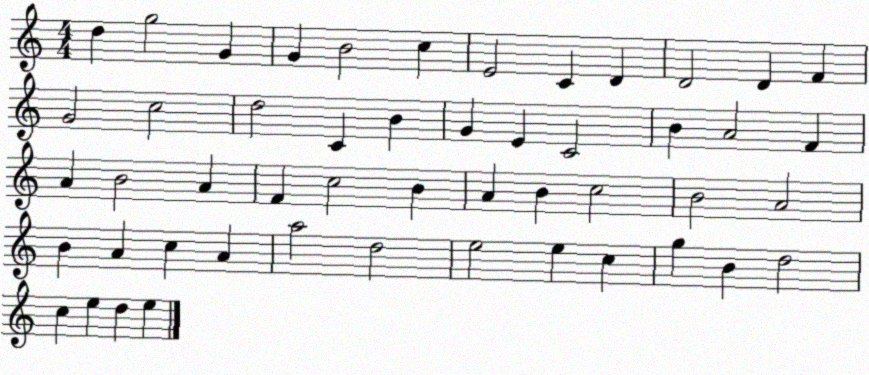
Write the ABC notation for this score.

X:1
T:
M:4/4
L:1/8
K:C
d2 g4 G2 | G2 B4 c2 | E4 C2 D2 | D4 D2 F2 |
G4 c4 | d4 C2 B2 | G2 E2 C4 | B2 A4 F2 |
A2 B4 A2 | F2 c4 B2 | A2 B2 c4 | B4 A4 |
B2 A2 c2 A2 | a4 d4 | e4 e2 c2 | g2 B2 d4 |
c2 e2 d2 e2 |]